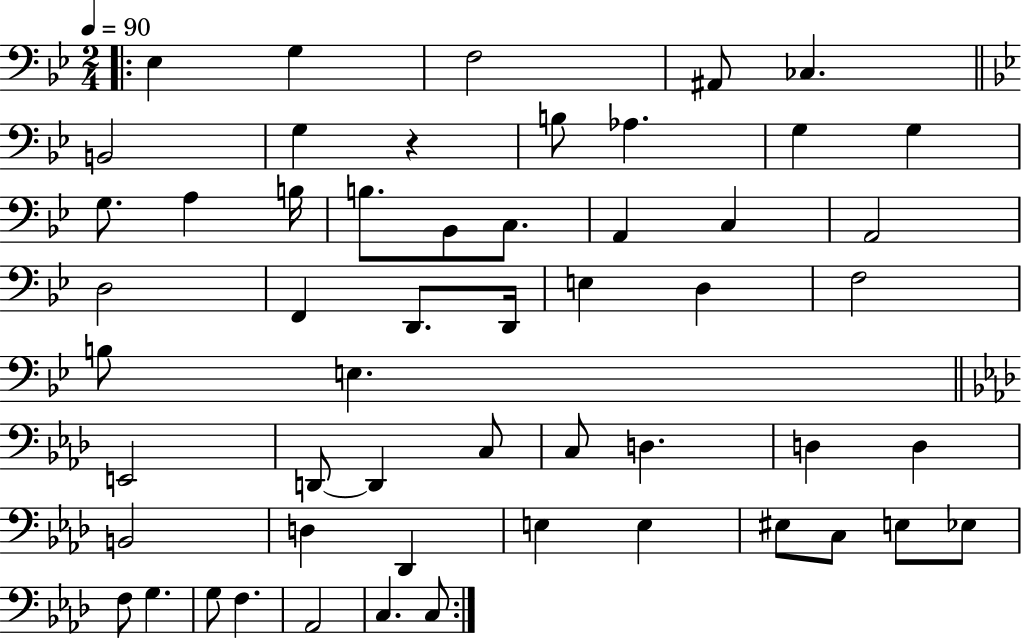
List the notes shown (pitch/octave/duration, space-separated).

Eb3/q G3/q F3/h A#2/e Cb3/q. B2/h G3/q R/q B3/e Ab3/q. G3/q G3/q G3/e. A3/q B3/s B3/e. Bb2/e C3/e. A2/q C3/q A2/h D3/h F2/q D2/e. D2/s E3/q D3/q F3/h B3/e E3/q. E2/h D2/e D2/q C3/e C3/e D3/q. D3/q D3/q B2/h D3/q Db2/q E3/q E3/q E#3/e C3/e E3/e Eb3/e F3/e G3/q. G3/e F3/q. Ab2/h C3/q. C3/e